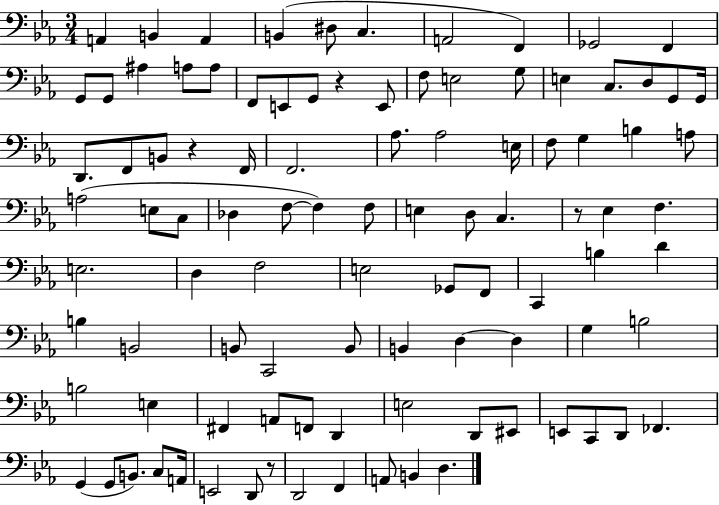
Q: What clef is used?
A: bass